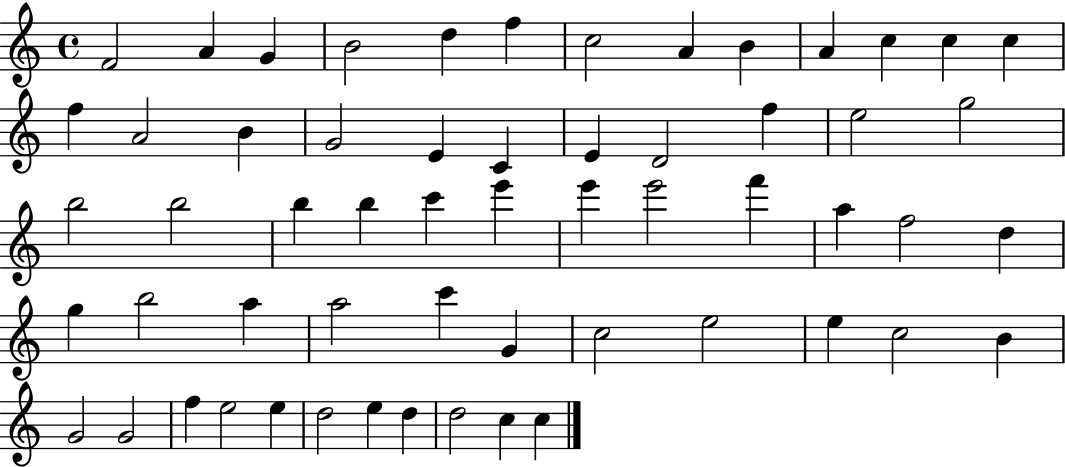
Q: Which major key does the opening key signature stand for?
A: C major